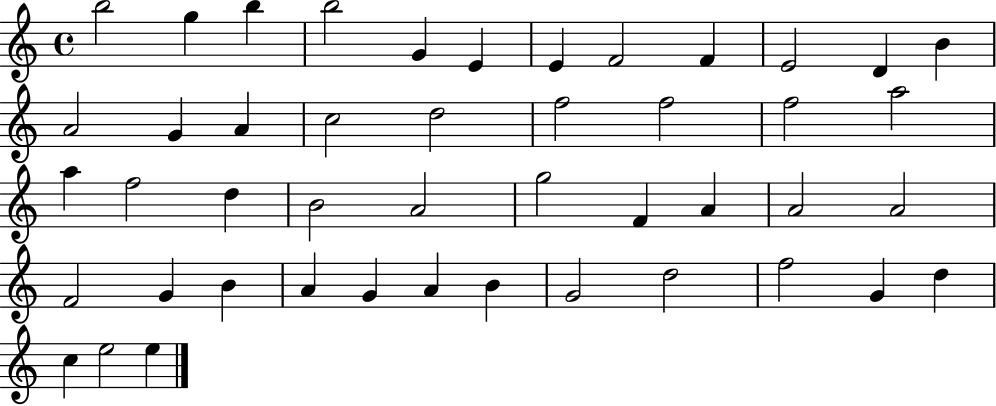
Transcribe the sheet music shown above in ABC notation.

X:1
T:
M:C
L:1/8
K:C
b4 g2 b2 | b4 G2 E2 | E2 F4 F2 | E4 D2 B2 |
A4 G2 A2 | c4 d4 | f4 f4 | f4 a4 |
a2 f4 d2 | B4 A4 | g4 F2 A2 | A4 A4 |
F4 G2 B2 | A2 G2 A2 B2 | G4 d4 | f4 G2 d2 |
c2 e4 e2 |]